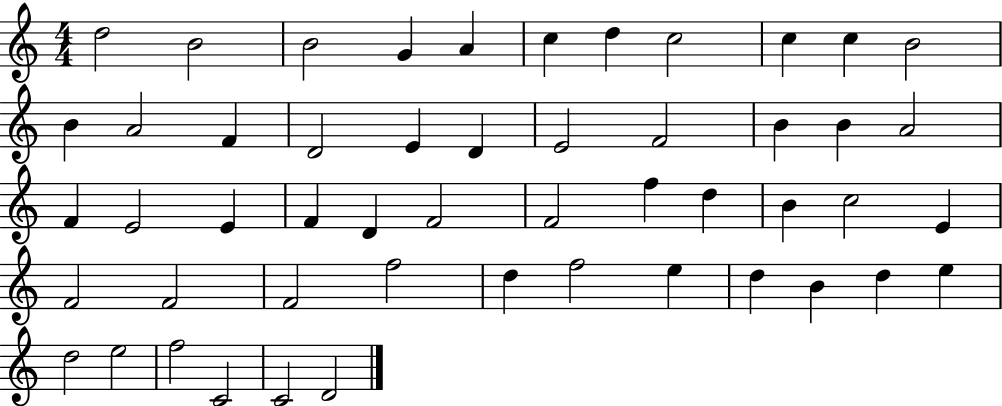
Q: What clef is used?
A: treble